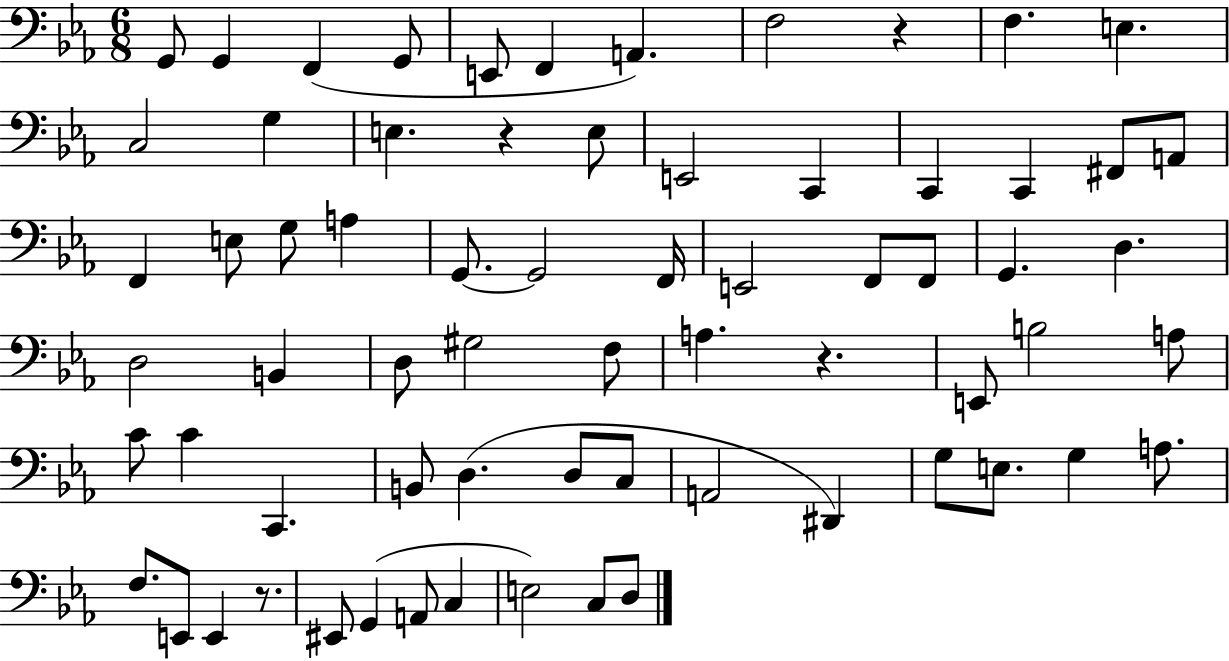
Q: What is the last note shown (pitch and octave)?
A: D3